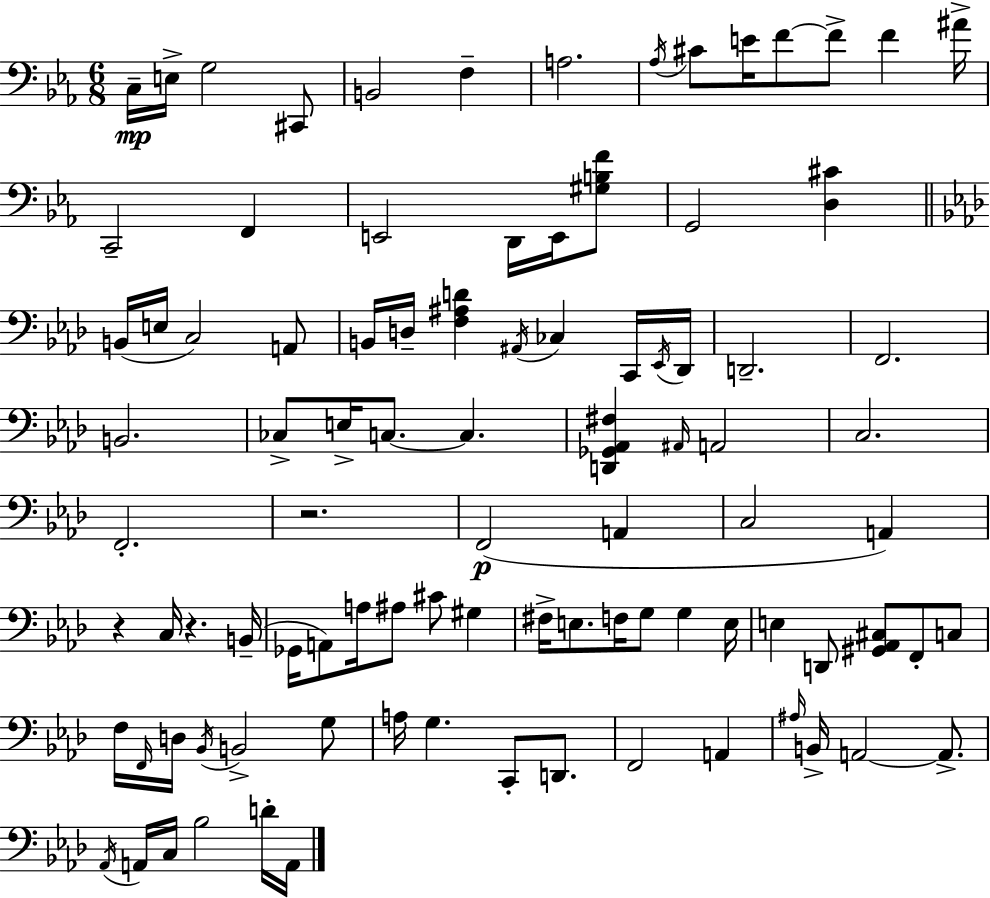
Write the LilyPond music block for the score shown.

{
  \clef bass
  \numericTimeSignature
  \time 6/8
  \key c \minor
  c16--\mp e16-> g2 cis,8 | b,2 f4-- | a2. | \acciaccatura { aes16 } cis'8 e'16 f'8~ f'8-> f'4 ais'16-> | \break c,2-- f,4 | e,2 d,16 e,16 <gis b f'>8 | g,2 <d cis'>4 | \bar "||" \break \key f \minor b,16( e16 c2) a,8 | b,16 d16-- <f ais d'>4 \acciaccatura { ais,16 } ces4 c,16 \acciaccatura { ees,16 } des,16 | d,2.-- | f,2. | \break b,2. | ces8-> e16-> c8.~ c4. | <d, ges, aes, fis>4 \grace { ais,16 } a,2 | c2. | \break f,2.-. | r2. | f,2(\p a,4 | c2 a,4) | \break r4 c16 r4. b,16--( | ges,16 a,8) a16 ais8 cis'8 gis4 | fis16-> e8. f16 g8 g4 e16 | e4 d,8 <gis, aes, cis>8 f,8-. c8 | \break f16 \grace { f,16 } d16 \acciaccatura { bes,16 } b,2-> g8 | a16 g4. c,8-. d,8. | f,2 a,4 | \grace { ais16 } b,16-> a,2~ a,8.-> | \break \acciaccatura { aes,16 } a,16 c16 bes2 d'16-. a,16 | \bar "|."
}